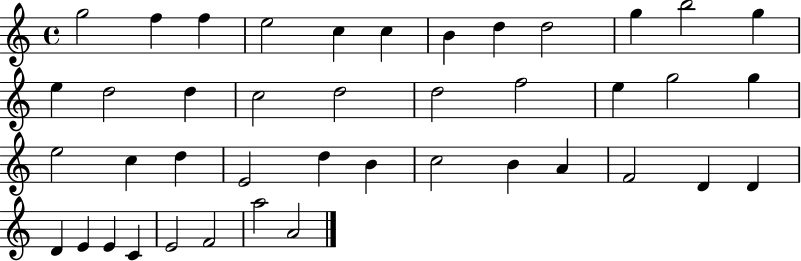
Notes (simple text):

G5/h F5/q F5/q E5/h C5/q C5/q B4/q D5/q D5/h G5/q B5/h G5/q E5/q D5/h D5/q C5/h D5/h D5/h F5/h E5/q G5/h G5/q E5/h C5/q D5/q E4/h D5/q B4/q C5/h B4/q A4/q F4/h D4/q D4/q D4/q E4/q E4/q C4/q E4/h F4/h A5/h A4/h